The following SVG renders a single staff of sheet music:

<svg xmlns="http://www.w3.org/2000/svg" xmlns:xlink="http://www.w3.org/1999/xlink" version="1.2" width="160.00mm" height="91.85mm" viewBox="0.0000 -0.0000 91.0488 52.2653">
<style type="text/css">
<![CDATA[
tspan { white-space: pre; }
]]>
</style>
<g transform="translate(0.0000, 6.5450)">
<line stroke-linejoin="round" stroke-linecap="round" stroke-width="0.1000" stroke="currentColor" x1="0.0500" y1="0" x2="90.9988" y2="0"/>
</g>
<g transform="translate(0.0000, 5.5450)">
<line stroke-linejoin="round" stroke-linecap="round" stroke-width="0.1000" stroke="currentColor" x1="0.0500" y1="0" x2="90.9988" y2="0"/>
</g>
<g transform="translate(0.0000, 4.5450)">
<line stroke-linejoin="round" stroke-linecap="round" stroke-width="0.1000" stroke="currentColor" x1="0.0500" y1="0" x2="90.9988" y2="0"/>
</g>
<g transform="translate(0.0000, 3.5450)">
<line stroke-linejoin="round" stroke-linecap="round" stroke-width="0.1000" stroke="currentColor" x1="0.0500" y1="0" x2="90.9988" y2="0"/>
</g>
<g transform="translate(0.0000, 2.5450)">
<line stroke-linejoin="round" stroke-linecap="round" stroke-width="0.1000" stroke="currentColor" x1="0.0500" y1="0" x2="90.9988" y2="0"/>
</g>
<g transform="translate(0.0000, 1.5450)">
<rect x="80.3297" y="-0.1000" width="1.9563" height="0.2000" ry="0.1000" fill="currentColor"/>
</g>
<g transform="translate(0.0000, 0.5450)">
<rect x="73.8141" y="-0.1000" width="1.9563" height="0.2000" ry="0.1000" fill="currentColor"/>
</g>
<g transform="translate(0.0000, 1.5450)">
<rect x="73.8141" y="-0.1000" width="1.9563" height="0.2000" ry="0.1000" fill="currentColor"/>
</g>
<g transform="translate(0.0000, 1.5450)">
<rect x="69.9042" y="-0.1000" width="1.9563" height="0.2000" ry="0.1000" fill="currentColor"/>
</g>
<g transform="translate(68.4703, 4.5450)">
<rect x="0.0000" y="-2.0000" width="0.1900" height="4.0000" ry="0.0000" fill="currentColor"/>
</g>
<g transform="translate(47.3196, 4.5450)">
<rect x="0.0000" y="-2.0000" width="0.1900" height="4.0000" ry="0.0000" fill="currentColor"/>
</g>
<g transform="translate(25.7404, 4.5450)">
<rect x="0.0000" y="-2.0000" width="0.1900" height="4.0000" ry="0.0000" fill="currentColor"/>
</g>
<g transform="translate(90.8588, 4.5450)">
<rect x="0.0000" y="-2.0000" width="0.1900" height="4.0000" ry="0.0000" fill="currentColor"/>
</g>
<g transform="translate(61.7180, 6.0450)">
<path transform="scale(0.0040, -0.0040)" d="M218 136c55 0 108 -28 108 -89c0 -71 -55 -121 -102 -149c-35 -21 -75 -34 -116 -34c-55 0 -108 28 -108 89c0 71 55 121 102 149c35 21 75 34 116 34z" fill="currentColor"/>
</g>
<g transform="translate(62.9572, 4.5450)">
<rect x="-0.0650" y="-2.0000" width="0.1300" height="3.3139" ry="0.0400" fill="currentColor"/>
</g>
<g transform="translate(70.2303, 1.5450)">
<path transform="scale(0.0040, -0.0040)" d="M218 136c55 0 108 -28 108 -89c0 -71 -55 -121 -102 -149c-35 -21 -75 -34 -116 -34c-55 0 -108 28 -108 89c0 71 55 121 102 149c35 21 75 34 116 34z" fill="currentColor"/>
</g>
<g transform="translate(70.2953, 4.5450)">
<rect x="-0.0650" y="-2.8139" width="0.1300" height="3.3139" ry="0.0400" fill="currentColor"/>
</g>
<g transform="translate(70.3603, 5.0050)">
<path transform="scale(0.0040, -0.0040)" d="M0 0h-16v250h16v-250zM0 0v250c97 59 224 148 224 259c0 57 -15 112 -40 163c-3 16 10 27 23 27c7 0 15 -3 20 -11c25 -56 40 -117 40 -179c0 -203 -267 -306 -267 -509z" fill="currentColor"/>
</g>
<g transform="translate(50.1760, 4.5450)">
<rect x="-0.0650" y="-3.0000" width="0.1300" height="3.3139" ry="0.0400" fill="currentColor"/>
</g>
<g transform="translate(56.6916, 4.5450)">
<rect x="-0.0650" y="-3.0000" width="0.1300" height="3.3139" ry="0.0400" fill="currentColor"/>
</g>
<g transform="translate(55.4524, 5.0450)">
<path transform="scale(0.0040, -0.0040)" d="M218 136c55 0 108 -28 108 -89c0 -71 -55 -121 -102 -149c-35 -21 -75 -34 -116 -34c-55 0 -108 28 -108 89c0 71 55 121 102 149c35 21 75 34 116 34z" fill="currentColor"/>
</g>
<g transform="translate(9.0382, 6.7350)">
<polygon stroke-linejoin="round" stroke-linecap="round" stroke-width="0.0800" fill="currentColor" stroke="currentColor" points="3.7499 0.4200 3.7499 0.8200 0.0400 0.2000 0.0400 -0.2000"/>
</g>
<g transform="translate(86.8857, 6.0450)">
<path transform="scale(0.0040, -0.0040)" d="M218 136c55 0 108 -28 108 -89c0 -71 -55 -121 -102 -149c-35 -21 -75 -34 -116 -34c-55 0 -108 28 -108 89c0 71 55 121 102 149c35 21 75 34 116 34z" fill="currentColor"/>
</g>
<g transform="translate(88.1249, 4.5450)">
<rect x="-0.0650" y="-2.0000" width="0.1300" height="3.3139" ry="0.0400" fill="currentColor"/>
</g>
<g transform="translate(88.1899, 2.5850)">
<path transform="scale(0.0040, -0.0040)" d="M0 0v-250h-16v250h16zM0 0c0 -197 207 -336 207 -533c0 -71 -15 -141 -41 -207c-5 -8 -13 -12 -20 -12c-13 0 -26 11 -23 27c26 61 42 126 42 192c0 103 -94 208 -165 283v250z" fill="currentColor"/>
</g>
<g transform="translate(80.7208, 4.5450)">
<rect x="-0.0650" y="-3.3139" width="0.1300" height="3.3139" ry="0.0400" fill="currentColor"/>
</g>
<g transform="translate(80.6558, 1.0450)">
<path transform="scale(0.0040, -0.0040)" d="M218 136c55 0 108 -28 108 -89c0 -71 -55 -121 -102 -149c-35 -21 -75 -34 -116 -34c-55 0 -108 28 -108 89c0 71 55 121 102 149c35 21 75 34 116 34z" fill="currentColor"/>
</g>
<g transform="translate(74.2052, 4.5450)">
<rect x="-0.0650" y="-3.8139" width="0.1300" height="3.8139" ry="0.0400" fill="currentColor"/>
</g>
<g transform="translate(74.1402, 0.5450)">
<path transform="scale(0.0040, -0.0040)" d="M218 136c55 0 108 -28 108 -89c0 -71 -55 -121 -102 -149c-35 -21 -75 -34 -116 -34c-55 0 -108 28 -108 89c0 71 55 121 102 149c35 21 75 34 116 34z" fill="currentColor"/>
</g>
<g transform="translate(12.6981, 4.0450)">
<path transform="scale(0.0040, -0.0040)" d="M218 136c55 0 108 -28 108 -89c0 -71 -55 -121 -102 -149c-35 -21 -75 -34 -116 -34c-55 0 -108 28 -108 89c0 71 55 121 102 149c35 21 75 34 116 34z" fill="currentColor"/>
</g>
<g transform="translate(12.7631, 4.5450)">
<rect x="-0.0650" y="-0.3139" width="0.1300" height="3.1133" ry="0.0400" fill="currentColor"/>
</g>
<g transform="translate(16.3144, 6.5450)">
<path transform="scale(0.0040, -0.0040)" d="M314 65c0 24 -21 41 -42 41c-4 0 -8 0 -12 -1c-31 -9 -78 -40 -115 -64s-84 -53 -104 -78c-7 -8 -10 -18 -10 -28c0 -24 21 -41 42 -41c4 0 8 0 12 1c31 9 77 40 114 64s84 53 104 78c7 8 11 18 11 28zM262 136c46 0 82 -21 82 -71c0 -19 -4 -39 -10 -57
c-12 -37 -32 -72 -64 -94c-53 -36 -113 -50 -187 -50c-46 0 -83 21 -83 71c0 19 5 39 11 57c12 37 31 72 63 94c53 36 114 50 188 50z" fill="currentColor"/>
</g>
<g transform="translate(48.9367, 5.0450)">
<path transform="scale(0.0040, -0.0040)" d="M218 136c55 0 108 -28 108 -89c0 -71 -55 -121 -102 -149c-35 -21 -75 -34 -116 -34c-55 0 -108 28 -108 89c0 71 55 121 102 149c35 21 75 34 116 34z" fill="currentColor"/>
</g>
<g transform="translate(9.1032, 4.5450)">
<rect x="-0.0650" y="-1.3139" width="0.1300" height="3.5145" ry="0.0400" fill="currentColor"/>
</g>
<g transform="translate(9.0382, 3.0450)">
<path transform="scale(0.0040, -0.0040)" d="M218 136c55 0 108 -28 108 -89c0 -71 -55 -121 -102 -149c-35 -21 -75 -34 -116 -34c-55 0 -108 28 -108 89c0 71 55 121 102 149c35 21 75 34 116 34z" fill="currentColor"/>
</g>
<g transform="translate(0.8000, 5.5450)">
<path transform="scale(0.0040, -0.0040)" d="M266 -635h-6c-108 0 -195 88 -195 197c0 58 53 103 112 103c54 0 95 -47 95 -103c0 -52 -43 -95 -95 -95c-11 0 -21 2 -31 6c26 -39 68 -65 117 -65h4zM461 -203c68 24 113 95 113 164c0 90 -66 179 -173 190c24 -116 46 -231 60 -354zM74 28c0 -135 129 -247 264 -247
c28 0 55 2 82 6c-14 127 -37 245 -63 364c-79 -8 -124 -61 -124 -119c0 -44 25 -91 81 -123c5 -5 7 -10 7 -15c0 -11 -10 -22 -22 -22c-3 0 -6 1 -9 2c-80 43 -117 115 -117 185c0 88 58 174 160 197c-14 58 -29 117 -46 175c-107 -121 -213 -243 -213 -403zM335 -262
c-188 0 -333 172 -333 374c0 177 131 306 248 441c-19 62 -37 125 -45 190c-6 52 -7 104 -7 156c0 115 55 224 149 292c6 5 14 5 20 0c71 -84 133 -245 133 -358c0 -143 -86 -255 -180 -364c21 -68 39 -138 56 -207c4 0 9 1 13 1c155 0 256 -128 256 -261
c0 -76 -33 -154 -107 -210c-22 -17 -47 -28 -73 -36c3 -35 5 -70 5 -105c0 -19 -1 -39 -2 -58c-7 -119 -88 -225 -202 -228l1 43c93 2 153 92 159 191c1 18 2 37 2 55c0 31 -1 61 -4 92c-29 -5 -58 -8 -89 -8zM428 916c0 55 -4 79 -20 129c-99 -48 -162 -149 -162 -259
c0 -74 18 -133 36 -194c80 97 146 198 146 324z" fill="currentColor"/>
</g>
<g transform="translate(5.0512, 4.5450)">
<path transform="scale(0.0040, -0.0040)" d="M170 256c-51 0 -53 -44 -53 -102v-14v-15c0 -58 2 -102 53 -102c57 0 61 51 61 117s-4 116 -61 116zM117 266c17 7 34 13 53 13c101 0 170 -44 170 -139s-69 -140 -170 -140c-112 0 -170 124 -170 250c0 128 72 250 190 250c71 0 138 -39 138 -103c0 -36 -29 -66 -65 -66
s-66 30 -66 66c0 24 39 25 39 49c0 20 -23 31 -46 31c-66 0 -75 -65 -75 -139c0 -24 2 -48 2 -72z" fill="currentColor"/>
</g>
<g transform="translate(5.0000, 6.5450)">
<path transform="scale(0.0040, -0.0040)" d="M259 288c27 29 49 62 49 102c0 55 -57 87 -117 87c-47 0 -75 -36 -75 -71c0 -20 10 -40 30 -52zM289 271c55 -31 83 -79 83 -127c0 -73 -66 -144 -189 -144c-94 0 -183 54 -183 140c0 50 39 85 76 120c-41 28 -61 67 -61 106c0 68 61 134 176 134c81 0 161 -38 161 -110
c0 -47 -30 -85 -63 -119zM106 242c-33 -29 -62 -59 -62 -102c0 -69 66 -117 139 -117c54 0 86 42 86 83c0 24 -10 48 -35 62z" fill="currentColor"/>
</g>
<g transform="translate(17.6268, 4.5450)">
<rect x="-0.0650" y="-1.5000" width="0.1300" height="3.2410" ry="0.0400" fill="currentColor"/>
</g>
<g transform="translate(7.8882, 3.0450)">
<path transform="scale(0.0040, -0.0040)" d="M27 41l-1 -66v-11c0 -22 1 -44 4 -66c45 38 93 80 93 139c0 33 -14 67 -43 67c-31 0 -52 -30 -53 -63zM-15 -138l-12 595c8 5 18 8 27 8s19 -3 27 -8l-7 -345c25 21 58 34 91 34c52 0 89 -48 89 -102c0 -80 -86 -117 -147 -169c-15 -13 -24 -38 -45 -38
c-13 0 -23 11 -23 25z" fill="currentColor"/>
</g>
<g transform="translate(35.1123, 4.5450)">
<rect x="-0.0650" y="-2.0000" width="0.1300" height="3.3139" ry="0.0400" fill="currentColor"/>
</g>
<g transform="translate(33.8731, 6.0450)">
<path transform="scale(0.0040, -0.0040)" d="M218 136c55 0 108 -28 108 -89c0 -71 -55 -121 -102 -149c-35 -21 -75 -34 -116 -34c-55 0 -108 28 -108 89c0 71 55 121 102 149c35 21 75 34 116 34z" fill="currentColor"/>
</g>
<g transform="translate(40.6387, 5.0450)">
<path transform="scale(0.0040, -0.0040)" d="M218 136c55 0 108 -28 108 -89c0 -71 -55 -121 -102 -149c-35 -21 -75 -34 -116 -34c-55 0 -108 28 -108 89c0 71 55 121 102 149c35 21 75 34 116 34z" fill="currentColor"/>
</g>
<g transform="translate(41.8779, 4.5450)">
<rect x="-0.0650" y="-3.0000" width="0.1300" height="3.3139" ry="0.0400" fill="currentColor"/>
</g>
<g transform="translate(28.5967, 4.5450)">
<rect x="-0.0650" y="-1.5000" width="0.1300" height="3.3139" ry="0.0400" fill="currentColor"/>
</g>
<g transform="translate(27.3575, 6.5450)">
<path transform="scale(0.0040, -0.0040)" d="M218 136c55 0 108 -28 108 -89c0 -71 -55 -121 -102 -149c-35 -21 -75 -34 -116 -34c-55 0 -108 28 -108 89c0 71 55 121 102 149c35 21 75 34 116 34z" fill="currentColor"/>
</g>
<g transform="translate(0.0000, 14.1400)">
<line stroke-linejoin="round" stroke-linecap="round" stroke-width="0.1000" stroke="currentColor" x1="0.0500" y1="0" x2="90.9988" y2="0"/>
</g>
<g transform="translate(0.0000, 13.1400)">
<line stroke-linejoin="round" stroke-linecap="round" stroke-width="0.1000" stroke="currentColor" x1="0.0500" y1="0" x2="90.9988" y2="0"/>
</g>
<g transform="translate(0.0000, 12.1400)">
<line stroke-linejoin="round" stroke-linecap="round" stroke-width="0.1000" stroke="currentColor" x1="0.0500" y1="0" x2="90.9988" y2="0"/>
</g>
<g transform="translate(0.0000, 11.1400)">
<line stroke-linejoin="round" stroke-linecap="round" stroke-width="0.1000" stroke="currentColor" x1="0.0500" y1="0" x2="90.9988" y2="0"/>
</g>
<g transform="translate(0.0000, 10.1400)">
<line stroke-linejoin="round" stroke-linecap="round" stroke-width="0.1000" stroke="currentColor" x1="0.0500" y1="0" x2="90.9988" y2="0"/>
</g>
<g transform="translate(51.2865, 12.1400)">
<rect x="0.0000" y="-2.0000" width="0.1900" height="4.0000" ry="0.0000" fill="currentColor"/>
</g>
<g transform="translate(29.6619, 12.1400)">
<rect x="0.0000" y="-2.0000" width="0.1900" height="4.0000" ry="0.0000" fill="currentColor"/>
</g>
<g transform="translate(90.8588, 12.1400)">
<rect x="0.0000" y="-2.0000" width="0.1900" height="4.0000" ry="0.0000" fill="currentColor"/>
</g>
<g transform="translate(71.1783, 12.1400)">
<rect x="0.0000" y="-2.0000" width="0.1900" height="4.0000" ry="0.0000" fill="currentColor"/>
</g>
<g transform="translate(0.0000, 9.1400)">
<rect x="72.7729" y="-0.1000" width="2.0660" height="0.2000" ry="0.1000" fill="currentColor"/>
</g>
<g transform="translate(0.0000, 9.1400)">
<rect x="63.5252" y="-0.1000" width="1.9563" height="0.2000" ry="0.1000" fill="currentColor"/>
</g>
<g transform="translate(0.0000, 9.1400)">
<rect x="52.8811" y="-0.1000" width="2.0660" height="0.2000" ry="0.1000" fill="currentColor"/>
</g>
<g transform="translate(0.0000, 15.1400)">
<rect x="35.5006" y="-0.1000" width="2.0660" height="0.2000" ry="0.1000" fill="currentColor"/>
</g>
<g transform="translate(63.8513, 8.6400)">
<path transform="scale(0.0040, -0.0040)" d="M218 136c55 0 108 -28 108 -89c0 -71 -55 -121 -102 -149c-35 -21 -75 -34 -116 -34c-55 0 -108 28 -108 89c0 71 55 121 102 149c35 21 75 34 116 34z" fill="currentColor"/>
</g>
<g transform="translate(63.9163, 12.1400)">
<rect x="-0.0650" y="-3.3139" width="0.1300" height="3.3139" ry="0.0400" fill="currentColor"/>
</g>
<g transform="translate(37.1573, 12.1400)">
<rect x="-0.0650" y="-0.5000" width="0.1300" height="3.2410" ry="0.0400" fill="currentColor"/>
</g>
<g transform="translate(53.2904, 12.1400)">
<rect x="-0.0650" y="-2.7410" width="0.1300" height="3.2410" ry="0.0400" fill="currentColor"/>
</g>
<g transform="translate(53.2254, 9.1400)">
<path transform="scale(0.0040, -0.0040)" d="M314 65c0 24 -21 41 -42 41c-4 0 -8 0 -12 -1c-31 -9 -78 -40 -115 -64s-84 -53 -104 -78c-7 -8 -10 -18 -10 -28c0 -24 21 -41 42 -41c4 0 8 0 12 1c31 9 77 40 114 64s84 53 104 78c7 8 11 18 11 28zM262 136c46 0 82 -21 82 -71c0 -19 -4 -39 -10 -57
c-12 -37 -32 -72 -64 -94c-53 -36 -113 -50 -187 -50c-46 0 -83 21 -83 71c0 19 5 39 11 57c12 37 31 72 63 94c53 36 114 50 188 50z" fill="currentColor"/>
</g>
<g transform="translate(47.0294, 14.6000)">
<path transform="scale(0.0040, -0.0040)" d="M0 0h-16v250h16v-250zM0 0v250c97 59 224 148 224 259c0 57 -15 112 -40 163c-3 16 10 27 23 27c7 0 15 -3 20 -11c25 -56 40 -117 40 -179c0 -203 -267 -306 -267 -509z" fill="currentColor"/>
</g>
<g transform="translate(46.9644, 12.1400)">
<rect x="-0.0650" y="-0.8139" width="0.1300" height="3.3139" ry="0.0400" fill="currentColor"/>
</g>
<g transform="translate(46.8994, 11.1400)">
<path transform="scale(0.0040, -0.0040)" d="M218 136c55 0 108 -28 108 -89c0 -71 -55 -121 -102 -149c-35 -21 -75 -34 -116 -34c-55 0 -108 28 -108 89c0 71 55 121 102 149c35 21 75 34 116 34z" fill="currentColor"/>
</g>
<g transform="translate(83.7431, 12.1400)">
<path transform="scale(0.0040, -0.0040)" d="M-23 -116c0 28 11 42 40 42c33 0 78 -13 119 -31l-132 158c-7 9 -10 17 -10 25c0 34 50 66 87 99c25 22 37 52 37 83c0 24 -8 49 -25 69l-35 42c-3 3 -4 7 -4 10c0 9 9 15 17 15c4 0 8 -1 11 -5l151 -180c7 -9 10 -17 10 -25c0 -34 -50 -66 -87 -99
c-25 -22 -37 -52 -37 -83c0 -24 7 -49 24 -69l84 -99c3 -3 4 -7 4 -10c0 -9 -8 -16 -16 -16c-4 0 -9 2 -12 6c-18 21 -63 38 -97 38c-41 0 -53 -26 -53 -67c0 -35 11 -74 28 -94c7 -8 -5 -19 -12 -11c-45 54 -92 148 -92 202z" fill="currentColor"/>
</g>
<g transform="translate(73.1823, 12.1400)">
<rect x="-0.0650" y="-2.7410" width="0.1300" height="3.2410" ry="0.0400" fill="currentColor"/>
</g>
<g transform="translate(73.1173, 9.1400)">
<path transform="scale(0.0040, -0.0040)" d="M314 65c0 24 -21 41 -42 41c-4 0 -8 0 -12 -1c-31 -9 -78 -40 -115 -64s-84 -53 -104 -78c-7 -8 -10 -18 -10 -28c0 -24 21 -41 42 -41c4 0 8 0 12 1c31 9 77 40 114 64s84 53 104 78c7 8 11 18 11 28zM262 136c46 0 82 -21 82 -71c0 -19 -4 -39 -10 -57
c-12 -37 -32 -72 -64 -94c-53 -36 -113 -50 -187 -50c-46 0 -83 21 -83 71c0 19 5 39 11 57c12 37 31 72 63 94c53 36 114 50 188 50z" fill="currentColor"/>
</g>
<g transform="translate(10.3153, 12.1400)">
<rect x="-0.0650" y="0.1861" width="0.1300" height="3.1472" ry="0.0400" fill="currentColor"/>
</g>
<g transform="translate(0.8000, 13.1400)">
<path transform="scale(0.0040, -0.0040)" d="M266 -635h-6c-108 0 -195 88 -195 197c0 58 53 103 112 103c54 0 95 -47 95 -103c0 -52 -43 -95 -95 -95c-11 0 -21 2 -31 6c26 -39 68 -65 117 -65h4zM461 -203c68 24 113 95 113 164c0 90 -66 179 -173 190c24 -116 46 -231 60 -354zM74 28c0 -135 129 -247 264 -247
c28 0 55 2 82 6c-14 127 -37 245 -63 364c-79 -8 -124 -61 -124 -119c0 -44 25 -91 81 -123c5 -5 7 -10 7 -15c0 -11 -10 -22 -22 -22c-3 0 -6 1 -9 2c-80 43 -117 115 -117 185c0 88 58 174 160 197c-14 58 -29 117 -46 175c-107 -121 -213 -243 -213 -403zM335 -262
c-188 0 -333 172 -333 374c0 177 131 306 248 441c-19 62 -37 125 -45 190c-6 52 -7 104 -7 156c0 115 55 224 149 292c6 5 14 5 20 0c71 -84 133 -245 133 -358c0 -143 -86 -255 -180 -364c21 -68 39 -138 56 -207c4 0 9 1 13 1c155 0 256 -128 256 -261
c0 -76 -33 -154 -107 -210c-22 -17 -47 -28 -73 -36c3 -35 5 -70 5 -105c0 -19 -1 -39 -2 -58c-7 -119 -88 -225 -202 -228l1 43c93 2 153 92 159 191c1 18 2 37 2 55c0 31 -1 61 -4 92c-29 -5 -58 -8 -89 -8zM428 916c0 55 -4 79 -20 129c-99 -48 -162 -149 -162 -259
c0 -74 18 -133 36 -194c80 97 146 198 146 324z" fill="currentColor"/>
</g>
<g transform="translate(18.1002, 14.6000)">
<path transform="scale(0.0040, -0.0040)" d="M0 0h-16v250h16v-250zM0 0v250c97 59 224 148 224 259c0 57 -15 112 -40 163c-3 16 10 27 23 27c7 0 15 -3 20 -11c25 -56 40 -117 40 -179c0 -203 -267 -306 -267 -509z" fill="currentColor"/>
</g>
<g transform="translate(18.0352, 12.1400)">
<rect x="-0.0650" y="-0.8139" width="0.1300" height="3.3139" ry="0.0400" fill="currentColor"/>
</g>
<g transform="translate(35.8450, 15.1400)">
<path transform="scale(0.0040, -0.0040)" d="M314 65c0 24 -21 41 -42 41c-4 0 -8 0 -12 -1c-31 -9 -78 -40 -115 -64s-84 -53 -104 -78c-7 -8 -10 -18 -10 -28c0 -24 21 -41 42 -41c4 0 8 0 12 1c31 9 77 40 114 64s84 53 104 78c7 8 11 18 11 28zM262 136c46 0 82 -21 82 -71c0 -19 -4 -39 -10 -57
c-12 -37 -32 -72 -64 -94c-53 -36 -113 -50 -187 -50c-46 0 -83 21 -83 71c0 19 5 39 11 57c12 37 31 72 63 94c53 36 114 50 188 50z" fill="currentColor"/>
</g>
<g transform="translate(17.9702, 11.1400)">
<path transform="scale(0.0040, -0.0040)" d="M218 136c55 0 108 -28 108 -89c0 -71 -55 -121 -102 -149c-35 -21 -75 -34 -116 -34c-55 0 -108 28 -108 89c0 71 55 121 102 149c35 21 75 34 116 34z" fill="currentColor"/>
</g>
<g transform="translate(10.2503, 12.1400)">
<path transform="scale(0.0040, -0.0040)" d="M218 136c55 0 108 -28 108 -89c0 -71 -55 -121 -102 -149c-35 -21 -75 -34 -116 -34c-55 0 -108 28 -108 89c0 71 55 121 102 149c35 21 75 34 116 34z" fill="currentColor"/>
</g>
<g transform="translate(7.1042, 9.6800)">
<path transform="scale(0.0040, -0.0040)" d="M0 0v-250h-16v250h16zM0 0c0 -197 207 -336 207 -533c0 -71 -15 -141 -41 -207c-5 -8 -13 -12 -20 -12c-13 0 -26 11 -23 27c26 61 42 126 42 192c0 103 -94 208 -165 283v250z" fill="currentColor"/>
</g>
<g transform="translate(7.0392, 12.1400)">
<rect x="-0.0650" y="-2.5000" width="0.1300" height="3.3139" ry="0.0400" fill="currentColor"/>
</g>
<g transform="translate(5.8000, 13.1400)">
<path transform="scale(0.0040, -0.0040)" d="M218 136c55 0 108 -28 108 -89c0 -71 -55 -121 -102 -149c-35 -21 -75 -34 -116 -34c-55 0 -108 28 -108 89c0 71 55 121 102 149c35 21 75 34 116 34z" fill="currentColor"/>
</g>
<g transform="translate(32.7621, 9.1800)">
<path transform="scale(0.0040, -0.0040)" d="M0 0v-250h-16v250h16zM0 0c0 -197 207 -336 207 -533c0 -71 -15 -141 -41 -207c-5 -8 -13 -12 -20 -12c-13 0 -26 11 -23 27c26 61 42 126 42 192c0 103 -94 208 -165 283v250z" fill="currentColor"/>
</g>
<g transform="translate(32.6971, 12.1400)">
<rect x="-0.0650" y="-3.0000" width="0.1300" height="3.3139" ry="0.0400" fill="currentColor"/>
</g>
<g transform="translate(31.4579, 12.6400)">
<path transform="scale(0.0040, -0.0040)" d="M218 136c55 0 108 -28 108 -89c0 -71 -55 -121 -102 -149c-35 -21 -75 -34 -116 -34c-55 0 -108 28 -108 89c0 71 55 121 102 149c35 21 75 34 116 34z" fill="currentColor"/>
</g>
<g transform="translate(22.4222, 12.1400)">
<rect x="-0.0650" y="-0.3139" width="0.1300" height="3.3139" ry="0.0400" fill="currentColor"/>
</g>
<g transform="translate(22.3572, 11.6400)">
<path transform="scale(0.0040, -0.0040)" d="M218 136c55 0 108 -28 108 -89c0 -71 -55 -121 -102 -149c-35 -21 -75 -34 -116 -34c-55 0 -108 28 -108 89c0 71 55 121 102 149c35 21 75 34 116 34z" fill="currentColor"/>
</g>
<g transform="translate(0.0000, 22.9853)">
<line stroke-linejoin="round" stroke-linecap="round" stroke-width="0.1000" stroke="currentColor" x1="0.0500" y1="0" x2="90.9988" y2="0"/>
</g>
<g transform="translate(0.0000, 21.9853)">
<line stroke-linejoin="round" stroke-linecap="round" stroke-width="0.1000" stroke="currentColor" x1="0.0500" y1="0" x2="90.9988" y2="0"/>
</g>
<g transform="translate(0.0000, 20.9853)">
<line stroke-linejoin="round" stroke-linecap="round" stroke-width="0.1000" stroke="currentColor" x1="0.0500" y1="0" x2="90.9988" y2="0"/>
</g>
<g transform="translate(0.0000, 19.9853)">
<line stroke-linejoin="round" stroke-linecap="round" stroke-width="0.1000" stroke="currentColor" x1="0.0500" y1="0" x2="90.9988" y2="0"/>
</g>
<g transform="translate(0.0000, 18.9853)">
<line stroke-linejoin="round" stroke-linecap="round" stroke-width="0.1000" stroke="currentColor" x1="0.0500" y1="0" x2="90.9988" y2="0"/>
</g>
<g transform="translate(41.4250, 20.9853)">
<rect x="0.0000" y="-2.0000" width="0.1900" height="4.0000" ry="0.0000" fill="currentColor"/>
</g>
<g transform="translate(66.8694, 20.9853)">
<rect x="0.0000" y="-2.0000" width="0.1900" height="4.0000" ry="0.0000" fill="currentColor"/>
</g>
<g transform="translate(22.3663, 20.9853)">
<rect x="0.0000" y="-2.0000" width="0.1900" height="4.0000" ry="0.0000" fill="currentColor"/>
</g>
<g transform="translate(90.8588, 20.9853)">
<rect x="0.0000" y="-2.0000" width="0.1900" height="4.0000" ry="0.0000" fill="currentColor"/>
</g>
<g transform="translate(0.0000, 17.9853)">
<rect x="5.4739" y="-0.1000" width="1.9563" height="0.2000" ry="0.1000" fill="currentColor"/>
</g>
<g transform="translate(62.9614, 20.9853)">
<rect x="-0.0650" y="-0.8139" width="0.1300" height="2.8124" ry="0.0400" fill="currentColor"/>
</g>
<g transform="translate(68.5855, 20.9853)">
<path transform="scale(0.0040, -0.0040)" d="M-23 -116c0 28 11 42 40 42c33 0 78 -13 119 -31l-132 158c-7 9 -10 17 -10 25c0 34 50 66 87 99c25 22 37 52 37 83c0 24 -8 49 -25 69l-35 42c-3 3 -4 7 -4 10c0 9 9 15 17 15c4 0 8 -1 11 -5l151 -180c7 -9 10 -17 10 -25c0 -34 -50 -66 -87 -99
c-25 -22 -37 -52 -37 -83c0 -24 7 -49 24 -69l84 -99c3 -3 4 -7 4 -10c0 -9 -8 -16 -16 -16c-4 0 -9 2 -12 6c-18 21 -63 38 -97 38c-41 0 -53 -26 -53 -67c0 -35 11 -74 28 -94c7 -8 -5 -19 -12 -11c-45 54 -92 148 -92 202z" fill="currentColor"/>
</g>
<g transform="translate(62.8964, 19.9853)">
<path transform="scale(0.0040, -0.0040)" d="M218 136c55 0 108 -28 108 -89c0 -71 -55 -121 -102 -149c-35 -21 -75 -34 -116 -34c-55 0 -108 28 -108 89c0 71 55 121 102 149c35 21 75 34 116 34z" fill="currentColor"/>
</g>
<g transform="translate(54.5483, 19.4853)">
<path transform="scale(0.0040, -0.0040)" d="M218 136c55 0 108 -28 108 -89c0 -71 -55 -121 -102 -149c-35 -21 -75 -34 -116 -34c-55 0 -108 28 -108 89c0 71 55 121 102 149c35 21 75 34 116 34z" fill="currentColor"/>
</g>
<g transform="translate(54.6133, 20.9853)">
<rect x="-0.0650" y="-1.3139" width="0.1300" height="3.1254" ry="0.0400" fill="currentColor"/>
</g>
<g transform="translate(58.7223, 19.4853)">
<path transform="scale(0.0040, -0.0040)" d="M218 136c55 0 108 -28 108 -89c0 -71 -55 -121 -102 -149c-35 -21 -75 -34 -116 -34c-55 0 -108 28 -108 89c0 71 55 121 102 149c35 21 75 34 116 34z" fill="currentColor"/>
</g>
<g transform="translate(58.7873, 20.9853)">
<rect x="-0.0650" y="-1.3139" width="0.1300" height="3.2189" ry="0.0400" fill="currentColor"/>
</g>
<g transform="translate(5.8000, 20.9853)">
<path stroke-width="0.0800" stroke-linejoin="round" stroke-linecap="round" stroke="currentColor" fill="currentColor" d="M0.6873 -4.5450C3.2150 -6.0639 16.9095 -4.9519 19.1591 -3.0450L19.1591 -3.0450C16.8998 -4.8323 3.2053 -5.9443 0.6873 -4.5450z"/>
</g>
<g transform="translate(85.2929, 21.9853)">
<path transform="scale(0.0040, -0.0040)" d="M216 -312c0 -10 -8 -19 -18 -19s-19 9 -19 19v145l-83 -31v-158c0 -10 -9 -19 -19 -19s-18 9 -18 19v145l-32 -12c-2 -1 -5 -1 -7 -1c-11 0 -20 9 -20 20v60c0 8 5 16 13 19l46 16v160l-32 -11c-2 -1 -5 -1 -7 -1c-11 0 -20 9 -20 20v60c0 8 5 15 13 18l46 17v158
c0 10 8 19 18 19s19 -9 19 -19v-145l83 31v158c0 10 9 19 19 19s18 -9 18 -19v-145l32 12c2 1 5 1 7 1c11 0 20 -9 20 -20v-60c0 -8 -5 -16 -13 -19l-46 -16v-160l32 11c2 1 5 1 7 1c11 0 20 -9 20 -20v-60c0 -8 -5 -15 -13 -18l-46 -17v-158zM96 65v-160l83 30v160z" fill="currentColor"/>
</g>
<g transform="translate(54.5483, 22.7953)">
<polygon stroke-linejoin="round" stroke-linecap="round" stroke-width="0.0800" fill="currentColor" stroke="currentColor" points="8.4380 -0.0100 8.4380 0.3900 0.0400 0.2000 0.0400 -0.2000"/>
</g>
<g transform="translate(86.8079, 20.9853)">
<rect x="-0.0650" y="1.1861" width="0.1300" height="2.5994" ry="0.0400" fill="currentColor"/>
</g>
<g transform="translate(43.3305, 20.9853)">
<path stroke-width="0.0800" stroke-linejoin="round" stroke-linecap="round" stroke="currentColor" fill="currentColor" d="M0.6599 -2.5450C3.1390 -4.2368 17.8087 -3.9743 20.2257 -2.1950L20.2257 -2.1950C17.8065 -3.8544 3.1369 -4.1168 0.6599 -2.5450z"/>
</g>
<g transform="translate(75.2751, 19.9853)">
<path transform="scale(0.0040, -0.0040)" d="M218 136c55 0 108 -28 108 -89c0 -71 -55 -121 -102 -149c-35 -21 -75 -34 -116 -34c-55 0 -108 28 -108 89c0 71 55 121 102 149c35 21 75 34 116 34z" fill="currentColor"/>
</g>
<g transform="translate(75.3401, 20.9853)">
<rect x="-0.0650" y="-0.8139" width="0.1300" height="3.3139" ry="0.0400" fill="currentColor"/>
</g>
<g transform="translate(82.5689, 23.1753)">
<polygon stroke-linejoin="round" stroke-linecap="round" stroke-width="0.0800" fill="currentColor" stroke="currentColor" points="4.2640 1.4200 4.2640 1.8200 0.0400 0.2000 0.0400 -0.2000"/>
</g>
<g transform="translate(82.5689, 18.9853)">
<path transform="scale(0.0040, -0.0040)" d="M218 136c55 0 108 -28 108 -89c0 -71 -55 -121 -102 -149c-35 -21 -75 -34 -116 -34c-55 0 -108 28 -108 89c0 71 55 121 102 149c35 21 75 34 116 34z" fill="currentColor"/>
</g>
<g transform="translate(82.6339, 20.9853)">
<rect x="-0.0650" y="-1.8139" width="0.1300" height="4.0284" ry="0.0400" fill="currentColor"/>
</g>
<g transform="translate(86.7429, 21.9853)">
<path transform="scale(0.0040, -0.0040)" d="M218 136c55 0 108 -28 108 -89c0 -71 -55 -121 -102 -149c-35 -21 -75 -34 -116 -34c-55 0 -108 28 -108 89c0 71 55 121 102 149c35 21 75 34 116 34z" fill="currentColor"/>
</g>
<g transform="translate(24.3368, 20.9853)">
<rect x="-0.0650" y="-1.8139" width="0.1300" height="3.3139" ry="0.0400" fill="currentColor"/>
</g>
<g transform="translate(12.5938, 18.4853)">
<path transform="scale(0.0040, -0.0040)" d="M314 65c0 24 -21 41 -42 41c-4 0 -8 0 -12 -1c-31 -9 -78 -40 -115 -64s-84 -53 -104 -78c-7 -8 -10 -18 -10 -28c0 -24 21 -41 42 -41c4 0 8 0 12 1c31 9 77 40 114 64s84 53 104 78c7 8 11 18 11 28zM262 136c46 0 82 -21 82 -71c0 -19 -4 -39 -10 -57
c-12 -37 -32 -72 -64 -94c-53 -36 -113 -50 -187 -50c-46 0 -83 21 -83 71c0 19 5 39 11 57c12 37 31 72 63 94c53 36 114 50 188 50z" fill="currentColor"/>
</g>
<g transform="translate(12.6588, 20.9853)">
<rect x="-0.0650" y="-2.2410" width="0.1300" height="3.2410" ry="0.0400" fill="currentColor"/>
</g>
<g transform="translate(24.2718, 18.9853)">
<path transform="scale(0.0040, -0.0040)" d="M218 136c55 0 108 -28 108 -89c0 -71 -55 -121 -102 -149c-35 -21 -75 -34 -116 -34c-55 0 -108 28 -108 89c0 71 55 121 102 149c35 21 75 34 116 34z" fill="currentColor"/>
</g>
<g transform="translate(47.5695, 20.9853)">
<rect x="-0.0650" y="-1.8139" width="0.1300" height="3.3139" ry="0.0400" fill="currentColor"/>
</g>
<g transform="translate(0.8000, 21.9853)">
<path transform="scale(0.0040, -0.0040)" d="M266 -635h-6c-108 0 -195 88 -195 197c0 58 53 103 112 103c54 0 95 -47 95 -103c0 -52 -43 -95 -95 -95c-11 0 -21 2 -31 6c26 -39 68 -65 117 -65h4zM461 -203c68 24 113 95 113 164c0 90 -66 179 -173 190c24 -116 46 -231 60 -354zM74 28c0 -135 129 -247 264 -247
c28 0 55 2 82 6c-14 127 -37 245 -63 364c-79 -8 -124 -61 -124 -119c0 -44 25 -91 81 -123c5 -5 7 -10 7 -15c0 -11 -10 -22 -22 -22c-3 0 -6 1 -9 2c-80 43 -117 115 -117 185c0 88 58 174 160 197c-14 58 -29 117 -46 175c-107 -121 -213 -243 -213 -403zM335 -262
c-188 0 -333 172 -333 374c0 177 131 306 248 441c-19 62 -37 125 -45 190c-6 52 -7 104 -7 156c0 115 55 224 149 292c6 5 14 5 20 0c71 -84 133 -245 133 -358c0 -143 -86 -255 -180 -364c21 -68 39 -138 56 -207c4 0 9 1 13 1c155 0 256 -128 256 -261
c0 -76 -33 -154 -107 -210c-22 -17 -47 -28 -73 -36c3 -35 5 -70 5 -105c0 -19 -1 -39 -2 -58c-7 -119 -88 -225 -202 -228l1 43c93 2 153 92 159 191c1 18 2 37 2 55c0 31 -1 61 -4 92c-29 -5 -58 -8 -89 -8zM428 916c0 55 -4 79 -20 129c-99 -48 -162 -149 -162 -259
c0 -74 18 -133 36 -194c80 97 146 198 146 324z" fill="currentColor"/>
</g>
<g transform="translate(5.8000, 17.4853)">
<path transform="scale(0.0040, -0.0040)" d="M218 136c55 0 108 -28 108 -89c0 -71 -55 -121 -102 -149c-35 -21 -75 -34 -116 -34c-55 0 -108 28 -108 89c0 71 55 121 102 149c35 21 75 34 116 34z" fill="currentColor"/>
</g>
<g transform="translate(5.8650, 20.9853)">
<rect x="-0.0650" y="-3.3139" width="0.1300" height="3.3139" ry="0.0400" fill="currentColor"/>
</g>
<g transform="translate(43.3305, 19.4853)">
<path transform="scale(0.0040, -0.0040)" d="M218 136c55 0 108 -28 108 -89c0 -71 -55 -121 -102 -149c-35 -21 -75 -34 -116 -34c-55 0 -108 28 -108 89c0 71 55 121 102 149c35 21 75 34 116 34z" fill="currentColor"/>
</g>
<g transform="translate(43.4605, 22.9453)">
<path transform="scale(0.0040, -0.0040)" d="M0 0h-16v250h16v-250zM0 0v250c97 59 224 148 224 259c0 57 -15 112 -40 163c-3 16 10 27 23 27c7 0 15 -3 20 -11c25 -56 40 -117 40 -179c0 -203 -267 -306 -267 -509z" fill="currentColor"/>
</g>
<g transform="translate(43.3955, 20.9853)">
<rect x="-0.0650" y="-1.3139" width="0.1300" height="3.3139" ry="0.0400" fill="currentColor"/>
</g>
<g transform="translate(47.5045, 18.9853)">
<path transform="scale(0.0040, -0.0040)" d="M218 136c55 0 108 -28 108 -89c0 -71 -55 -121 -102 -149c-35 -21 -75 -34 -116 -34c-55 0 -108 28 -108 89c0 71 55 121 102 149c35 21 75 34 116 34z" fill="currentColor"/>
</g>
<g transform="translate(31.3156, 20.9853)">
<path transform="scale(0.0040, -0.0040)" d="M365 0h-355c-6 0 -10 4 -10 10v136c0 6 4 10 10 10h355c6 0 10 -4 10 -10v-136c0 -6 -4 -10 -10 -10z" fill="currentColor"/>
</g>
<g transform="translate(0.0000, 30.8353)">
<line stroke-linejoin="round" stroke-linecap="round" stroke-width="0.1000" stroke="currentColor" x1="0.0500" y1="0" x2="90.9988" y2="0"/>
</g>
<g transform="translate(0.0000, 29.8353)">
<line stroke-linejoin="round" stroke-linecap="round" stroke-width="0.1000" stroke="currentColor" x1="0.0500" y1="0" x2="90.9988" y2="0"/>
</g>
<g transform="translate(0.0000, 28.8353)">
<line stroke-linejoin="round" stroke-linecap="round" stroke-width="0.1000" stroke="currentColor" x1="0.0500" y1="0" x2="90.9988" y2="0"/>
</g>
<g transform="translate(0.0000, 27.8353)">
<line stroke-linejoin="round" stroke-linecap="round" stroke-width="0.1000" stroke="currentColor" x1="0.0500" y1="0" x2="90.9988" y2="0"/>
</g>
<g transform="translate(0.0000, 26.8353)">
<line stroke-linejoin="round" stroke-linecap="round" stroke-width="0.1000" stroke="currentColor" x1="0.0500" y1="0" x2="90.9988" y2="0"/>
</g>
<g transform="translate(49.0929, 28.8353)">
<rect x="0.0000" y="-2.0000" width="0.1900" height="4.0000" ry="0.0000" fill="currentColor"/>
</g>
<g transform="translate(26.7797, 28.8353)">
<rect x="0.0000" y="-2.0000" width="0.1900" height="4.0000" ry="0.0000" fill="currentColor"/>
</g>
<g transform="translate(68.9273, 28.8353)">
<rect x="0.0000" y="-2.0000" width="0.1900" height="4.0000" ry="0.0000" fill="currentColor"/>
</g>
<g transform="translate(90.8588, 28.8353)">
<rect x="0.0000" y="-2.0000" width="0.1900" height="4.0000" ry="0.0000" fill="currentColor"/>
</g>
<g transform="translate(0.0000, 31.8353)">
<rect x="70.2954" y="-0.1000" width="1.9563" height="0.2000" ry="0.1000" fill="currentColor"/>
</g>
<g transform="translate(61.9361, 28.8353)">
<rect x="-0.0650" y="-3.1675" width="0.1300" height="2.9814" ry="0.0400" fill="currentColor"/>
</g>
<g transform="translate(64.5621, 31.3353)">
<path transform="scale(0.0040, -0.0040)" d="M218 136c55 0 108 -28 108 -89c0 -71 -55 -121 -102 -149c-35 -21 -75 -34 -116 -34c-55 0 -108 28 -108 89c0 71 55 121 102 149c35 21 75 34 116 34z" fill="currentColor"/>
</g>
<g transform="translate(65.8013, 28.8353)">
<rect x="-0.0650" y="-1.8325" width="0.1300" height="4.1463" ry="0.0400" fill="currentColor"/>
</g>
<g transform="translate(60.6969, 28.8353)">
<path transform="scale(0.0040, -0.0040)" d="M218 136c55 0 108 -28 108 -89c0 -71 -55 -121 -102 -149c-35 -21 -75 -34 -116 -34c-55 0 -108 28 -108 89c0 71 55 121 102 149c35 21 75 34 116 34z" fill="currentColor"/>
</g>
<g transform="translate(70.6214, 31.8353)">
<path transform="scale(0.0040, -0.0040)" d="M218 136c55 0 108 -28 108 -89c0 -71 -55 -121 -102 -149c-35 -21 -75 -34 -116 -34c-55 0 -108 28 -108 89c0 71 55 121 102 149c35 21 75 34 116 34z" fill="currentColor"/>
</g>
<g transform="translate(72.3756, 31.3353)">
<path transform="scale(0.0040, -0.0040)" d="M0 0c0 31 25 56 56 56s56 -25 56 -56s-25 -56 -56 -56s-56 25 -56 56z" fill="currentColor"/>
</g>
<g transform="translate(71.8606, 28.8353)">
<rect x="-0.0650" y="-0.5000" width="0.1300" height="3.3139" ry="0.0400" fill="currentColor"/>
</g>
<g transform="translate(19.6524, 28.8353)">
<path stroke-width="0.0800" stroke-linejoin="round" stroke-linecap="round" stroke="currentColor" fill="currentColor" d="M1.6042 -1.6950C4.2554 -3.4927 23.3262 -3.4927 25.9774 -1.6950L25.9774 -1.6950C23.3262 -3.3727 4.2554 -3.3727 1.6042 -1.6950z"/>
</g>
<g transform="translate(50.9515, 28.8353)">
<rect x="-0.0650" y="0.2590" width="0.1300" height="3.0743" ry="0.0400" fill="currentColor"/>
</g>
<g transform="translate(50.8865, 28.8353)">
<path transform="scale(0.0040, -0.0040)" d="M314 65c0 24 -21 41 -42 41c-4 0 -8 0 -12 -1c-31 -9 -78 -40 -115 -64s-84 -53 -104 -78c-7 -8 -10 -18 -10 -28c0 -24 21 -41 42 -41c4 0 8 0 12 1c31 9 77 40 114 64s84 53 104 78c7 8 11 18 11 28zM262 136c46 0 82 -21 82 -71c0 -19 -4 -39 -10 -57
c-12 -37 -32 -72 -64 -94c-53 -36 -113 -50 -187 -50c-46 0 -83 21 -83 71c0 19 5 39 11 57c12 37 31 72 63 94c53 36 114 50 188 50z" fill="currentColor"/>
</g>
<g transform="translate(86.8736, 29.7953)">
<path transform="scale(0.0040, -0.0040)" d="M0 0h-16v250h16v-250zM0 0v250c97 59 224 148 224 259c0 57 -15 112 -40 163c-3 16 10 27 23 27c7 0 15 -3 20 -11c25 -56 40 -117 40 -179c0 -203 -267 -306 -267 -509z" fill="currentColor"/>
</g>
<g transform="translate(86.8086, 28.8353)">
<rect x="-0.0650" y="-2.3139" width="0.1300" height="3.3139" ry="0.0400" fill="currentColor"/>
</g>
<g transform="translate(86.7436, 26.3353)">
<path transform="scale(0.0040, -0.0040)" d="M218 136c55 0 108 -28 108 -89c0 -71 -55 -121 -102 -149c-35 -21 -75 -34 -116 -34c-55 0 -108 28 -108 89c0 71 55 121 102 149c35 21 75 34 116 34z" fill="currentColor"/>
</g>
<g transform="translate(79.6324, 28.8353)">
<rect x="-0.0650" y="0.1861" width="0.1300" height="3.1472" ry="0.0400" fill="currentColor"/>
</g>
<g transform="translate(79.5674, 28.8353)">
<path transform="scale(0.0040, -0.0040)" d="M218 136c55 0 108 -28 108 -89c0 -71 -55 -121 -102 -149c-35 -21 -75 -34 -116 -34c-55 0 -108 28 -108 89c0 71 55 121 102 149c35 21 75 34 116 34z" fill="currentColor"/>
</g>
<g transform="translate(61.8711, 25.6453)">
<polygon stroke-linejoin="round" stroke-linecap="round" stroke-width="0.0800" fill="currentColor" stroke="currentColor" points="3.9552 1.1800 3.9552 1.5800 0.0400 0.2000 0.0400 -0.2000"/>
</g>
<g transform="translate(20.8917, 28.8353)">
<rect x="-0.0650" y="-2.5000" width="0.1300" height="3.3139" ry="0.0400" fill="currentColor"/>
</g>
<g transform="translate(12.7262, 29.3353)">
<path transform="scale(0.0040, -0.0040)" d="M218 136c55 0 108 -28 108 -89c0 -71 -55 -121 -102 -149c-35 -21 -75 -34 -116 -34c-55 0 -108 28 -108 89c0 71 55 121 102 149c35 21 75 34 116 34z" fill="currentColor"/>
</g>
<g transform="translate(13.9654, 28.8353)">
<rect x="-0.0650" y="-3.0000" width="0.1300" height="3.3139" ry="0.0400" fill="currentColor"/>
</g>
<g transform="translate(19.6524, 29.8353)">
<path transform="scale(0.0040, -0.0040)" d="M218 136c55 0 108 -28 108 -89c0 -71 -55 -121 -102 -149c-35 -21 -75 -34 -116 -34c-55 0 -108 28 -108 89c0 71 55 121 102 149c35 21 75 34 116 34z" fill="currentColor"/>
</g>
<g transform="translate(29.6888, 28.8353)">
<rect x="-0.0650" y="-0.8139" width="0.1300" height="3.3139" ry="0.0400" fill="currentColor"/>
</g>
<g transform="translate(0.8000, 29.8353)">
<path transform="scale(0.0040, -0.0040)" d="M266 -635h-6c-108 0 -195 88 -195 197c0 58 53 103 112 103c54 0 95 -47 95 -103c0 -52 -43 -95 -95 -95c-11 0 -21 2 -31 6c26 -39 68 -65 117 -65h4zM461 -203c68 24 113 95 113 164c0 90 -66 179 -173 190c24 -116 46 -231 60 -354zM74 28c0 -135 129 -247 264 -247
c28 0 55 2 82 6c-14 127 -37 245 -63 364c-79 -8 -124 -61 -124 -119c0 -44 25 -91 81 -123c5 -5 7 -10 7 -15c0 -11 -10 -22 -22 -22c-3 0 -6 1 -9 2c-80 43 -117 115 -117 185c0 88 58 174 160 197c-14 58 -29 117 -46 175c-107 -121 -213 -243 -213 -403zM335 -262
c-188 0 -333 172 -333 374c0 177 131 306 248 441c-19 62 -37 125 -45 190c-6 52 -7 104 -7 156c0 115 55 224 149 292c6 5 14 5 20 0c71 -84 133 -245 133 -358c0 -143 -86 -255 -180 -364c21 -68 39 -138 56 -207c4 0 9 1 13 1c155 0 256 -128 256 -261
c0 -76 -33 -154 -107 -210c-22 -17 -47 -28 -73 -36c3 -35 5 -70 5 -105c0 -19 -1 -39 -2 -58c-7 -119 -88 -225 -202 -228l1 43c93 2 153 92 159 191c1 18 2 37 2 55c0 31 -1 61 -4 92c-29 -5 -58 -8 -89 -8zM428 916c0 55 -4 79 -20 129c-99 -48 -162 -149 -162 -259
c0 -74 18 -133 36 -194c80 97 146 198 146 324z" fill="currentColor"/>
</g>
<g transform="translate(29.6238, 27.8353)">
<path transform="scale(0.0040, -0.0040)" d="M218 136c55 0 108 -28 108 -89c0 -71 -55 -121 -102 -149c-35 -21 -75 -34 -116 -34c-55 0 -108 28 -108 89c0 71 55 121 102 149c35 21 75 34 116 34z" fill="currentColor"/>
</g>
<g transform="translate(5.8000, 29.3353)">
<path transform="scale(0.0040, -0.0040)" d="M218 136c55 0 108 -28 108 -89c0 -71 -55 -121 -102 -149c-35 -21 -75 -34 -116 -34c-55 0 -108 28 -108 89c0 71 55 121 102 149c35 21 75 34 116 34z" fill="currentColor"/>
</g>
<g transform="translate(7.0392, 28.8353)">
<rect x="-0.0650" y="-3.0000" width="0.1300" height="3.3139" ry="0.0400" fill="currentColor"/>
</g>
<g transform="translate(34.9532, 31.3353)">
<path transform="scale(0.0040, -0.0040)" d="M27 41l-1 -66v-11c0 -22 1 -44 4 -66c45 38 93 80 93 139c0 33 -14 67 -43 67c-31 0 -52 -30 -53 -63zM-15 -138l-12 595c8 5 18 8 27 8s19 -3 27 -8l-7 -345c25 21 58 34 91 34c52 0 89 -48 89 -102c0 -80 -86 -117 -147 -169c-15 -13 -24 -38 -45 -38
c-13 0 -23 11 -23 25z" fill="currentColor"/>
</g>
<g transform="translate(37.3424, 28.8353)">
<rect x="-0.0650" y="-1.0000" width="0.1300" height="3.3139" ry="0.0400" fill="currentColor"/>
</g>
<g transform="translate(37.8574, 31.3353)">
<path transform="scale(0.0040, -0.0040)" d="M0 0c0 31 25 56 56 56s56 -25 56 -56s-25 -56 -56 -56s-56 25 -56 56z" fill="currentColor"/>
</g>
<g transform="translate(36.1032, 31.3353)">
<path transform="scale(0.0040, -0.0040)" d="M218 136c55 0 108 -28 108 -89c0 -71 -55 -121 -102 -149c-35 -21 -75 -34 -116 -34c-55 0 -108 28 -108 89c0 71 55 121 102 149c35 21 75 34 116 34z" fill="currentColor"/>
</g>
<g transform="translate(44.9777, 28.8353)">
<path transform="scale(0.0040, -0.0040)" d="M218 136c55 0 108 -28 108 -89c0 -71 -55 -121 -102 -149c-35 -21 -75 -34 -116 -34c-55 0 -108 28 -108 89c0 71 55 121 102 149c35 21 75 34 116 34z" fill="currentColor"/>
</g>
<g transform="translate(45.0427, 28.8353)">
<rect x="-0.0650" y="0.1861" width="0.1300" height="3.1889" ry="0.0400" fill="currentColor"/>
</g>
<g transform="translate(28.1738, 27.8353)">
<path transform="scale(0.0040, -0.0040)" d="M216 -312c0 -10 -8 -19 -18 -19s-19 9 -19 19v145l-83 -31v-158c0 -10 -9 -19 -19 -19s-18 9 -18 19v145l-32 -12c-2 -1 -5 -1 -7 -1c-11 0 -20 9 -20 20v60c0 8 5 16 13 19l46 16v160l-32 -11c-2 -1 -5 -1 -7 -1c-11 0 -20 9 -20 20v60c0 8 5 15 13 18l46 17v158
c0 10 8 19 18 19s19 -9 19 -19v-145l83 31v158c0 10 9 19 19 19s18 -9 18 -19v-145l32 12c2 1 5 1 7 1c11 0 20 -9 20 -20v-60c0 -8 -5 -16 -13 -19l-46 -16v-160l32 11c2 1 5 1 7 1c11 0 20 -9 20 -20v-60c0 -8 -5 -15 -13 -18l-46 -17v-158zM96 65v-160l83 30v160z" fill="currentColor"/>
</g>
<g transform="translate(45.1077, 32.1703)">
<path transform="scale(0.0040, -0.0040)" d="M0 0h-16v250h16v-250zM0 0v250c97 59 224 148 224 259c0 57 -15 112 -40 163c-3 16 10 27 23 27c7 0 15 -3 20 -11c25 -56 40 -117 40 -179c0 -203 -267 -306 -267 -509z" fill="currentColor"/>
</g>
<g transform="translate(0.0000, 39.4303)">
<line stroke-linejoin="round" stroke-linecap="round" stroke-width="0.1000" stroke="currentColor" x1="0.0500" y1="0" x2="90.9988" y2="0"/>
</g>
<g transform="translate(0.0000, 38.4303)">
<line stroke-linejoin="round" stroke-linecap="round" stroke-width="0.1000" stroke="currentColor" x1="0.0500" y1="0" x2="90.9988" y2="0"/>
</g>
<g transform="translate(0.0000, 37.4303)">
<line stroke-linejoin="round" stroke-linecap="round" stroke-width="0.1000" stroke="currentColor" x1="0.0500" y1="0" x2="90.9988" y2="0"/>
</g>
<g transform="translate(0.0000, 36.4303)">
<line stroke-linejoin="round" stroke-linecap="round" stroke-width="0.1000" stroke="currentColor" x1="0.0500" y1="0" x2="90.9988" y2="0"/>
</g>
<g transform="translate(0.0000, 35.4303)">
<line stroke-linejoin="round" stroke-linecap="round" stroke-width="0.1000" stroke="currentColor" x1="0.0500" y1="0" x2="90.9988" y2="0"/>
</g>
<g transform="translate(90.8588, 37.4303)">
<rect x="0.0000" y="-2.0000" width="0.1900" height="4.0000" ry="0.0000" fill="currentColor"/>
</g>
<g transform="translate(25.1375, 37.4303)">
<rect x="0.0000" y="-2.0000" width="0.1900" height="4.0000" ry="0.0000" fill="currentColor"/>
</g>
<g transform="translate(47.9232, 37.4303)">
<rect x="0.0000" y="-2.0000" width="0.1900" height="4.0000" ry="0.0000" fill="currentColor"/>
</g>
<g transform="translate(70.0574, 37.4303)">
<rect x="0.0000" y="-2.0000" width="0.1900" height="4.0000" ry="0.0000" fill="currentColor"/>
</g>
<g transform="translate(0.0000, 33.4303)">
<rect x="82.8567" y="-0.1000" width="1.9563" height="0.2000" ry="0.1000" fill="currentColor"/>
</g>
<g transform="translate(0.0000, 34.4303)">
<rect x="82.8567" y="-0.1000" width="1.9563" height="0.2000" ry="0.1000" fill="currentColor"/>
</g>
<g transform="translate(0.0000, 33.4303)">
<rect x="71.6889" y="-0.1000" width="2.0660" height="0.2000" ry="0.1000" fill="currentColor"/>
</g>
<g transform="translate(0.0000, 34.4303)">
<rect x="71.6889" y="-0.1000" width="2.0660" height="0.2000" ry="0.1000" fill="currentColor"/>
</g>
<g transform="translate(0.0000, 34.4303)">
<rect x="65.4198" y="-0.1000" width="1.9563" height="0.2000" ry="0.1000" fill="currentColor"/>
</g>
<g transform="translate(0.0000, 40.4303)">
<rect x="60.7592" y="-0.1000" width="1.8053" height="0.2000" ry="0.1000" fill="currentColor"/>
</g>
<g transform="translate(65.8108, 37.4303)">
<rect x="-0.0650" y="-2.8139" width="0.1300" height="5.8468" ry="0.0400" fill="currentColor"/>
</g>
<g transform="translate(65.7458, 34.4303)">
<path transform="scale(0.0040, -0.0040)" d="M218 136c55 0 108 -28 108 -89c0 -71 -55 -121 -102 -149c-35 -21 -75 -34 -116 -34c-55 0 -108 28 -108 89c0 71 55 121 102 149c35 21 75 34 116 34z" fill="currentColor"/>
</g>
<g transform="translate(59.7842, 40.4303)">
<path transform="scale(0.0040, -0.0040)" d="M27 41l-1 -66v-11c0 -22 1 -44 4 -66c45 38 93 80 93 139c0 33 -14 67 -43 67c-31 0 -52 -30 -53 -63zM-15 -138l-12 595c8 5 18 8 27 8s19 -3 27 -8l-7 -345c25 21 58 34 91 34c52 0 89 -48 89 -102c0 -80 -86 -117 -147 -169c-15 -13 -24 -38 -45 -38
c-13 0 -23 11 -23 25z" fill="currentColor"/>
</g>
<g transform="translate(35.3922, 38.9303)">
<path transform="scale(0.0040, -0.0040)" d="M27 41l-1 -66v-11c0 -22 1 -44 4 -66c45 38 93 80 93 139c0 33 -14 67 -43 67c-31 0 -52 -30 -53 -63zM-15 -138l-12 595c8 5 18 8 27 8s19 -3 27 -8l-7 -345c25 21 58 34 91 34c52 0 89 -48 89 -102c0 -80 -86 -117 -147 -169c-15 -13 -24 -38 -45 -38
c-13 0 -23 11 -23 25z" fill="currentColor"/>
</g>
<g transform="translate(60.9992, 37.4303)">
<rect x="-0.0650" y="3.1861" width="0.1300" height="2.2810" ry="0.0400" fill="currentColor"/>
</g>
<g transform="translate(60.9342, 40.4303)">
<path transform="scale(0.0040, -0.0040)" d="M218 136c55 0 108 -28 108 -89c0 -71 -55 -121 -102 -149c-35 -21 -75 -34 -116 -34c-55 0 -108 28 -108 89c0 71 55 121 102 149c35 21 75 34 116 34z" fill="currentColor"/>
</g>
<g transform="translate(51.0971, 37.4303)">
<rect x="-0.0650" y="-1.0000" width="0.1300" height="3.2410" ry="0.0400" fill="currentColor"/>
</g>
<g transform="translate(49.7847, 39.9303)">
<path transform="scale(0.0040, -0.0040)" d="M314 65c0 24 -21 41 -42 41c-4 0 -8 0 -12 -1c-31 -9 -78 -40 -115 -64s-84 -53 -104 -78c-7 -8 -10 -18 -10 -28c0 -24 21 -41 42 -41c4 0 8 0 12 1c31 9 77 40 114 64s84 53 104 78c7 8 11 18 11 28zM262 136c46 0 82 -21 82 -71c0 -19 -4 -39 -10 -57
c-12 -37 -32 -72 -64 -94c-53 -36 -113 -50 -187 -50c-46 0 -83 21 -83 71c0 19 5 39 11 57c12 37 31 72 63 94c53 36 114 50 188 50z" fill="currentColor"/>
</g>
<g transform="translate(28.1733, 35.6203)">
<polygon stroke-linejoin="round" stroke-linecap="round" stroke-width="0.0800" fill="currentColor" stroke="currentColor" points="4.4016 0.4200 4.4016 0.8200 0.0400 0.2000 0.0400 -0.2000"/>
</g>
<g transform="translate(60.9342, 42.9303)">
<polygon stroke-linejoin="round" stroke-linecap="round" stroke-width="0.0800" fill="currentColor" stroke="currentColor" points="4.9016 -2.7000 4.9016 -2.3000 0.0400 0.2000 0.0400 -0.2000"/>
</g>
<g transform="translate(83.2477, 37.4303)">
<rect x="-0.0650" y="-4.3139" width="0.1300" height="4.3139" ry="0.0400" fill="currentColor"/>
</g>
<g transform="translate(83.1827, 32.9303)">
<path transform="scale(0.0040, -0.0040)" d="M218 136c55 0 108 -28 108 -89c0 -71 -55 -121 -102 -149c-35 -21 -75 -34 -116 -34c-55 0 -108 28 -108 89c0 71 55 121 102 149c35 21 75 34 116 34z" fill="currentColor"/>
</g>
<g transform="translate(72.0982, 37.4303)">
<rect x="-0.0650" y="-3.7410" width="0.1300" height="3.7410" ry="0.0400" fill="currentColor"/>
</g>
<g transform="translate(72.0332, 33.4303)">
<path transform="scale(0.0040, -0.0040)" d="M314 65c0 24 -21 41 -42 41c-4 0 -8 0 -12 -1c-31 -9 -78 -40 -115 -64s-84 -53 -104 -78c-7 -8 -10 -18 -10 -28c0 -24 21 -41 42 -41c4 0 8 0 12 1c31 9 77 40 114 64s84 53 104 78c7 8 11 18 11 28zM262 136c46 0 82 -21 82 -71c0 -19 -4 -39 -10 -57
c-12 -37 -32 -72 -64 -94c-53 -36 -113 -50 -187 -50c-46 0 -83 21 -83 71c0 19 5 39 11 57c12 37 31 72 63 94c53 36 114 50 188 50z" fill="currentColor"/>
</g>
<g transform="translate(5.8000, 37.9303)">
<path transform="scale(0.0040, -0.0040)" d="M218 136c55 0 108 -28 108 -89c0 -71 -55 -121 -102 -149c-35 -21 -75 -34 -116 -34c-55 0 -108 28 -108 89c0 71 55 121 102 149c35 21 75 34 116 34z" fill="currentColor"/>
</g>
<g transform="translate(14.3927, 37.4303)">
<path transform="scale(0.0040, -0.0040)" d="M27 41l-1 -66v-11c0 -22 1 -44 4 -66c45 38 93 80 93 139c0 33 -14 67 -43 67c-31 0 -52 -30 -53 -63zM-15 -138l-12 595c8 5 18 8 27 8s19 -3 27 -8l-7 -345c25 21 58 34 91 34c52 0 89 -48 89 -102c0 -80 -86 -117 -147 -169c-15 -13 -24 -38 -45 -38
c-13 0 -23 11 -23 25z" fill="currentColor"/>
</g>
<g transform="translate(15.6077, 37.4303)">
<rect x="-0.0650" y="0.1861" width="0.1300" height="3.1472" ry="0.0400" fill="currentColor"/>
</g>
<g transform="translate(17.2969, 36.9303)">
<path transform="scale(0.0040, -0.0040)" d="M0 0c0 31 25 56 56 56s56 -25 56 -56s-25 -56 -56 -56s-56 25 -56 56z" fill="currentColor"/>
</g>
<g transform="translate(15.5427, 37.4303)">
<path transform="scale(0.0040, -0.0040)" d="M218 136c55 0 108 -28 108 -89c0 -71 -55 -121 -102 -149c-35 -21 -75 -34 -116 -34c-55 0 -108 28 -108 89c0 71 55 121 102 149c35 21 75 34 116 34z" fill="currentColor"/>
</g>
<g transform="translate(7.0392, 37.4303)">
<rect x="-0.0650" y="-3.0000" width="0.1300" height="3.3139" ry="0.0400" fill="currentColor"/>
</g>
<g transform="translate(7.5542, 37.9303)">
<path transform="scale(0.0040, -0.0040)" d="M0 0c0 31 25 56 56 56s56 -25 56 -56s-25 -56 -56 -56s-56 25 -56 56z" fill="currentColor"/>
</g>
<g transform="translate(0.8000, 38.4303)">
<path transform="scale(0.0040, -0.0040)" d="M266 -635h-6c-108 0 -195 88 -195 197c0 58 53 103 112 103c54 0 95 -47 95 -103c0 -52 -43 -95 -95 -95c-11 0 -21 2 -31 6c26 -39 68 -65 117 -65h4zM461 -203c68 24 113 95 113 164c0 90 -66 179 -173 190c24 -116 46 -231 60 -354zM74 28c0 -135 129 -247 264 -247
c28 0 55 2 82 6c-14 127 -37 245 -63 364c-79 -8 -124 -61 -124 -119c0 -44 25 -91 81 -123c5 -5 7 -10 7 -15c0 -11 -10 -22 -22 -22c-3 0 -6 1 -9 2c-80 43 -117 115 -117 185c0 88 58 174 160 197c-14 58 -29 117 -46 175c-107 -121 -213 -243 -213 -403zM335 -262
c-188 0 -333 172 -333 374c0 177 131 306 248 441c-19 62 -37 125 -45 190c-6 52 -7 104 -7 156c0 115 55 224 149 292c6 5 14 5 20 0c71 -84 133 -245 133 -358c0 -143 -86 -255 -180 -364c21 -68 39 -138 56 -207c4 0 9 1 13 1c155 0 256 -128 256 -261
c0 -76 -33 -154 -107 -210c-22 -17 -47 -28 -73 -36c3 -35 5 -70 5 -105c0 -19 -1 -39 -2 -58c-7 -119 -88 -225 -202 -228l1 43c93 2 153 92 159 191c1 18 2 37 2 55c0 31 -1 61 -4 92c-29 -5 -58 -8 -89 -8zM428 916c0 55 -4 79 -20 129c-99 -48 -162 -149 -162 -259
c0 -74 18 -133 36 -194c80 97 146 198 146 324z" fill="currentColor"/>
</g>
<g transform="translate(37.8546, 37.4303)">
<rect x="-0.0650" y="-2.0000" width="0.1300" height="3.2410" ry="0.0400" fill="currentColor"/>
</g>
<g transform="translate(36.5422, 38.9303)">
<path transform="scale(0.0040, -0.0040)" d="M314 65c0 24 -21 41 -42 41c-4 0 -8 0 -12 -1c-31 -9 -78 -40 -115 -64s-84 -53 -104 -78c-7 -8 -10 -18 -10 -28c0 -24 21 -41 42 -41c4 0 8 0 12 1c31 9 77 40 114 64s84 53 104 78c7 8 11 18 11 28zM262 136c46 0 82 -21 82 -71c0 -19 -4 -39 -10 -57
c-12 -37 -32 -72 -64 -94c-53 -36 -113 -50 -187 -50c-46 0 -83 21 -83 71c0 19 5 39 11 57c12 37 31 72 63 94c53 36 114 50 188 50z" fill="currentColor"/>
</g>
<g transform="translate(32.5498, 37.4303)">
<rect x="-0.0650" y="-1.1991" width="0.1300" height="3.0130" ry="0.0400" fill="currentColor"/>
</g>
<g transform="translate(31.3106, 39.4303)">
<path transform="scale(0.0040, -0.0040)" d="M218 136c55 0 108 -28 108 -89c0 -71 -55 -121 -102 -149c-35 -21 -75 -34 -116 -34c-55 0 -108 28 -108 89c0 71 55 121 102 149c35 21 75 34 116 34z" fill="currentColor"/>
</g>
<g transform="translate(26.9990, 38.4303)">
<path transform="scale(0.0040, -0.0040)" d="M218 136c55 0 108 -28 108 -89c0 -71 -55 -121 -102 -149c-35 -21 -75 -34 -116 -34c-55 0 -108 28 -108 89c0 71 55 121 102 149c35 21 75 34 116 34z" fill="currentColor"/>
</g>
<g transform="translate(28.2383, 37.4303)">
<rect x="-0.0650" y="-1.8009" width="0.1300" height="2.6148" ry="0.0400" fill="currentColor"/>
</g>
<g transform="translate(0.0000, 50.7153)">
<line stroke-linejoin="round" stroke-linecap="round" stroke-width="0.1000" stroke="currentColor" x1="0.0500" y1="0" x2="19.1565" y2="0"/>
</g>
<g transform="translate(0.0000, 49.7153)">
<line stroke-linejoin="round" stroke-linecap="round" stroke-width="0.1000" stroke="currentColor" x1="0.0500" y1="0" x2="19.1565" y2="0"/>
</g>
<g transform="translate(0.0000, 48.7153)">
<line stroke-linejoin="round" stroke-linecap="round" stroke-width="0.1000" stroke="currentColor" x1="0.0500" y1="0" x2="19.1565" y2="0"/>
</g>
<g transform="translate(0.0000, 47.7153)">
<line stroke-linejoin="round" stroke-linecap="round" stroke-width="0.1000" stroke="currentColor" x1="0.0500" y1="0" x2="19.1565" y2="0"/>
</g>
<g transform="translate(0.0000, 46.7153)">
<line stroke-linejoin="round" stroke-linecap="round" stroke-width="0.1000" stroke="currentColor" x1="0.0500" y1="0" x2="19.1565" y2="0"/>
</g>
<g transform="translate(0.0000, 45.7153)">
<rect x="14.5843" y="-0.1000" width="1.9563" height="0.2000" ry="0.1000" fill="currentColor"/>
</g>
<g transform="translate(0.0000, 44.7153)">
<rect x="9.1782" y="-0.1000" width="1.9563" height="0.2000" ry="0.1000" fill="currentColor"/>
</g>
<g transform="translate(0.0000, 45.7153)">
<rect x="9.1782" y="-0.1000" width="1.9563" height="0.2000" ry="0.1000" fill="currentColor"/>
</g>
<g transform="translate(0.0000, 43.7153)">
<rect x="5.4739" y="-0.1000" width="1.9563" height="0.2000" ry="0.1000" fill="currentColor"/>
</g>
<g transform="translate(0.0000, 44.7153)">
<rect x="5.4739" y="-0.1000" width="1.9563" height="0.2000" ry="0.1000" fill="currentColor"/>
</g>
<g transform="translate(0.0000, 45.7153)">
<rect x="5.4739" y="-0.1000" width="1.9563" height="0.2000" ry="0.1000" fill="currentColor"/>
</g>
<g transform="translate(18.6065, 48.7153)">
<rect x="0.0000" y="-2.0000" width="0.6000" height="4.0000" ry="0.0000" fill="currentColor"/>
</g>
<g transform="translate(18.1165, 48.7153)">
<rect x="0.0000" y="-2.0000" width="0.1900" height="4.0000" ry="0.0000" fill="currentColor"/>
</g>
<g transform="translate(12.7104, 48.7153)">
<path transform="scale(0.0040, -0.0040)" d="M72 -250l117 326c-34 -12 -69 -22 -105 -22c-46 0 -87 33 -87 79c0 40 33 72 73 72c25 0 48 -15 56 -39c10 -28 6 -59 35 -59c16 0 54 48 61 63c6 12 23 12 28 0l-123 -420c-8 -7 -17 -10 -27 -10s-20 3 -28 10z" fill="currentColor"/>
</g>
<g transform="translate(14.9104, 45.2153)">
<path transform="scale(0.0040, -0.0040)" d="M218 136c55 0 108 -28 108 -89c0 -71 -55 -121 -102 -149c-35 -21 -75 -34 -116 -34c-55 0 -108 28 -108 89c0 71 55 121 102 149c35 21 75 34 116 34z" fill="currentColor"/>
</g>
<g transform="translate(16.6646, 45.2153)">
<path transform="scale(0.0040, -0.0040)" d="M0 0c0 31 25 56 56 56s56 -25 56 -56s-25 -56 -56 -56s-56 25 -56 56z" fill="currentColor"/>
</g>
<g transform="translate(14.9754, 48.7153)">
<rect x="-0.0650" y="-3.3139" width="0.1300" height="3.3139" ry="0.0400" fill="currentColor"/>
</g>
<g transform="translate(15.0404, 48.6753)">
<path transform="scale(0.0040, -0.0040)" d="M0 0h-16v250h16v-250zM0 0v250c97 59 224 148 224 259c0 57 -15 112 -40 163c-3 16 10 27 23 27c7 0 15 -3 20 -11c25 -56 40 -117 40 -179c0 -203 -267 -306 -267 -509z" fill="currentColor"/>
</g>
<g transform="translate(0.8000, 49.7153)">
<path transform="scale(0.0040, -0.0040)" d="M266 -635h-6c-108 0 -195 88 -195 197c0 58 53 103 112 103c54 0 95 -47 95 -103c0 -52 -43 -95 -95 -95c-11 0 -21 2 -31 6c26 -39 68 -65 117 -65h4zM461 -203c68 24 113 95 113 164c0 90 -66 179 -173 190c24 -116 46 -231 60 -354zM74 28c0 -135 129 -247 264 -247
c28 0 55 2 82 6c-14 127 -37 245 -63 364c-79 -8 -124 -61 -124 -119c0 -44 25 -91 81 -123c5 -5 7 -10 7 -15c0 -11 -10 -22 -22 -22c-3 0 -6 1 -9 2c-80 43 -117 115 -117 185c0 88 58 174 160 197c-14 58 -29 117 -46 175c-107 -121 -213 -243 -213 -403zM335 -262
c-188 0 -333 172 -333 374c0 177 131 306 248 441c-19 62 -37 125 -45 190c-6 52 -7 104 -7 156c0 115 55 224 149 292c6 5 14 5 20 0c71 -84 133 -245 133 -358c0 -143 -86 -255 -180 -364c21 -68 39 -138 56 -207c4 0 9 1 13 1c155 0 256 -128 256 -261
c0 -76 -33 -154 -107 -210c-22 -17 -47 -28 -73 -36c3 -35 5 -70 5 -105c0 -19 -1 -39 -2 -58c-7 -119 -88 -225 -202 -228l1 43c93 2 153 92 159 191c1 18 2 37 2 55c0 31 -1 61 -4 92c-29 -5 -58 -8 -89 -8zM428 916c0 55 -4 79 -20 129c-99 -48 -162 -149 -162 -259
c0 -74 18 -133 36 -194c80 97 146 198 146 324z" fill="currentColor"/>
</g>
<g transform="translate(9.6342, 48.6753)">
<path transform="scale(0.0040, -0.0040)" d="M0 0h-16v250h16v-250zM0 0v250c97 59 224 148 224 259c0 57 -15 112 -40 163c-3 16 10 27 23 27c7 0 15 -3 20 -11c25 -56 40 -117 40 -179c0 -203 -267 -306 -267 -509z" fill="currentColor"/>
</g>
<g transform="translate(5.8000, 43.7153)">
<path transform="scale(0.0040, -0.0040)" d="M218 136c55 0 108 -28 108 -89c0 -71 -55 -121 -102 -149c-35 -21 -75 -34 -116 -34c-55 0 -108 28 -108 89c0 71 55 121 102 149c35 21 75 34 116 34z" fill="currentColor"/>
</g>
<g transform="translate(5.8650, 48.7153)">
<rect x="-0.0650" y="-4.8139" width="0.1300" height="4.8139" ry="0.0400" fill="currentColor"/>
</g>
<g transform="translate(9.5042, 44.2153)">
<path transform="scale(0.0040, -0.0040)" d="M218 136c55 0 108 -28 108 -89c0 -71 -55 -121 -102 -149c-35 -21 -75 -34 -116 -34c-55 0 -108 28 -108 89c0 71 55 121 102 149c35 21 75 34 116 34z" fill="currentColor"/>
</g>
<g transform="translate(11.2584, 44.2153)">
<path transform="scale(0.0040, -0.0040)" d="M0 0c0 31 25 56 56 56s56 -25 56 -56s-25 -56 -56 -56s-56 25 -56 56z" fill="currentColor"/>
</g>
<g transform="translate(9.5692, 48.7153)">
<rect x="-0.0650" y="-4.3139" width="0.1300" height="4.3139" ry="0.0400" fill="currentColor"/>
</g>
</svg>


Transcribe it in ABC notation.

X:1
T:
M:6/8
L:1/8
K:C
_e c =E4 | E2 F2 A2 | A2 A2 F2 | a c'2 b2 F |
G B2 d c2 | A C4 d | a4 b2 | a4 z2 |
(b2 g4 | f2) z4 | (e f2 e e d) | z2 d2 f ^G |
A2 A2 (G2 | ^d2 _D3 B) | B4 B D | C3 B2 g |
A3 _B3 | G E _F4 | D4 _C a | c'4 d'2 |
e'2 d'3/2 z b3/2 |]